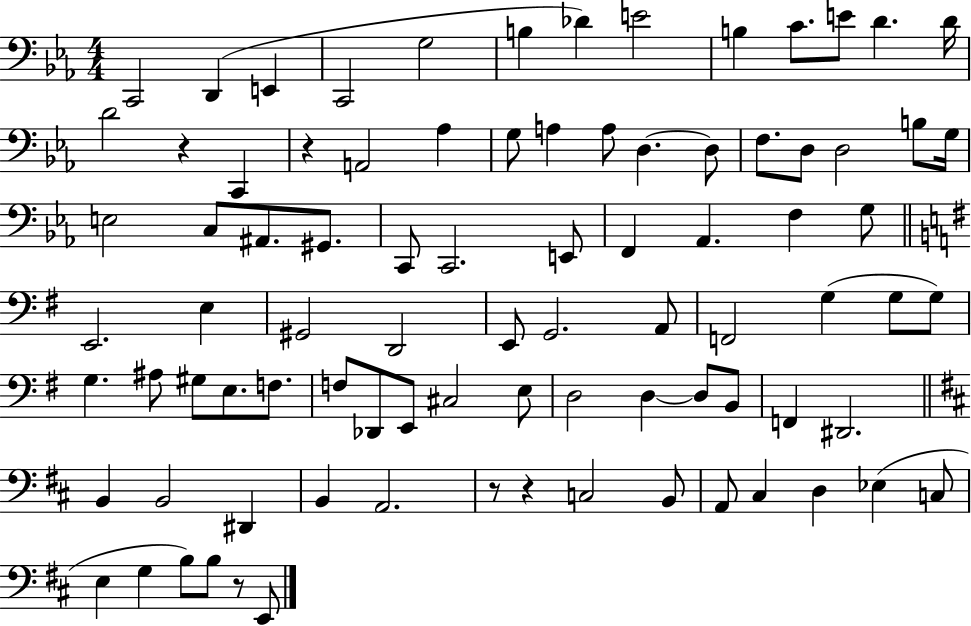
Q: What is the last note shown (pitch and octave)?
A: E2